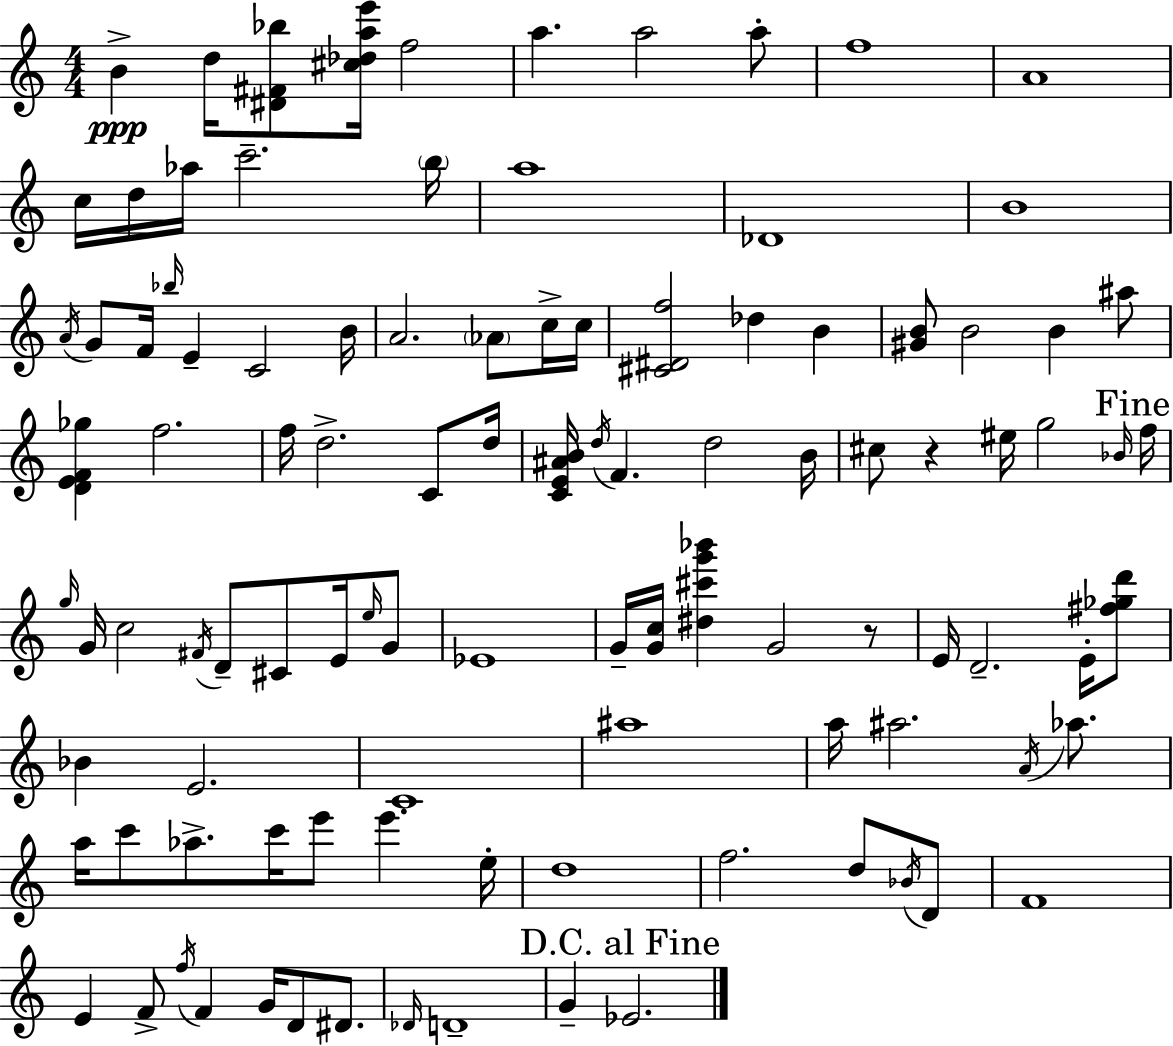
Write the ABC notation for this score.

X:1
T:
M:4/4
L:1/8
K:C
!ppp!!accent!B2 d/2 [^D^F_b] [^c_dae']/2 =f4 | a3 a4 .a | f8 | A8 |
c/2 d/2 _a/2 !tenuto!c'6 b/2 | a8 | _D8 | B8 |
{/A/2} G F/2 {_b/2} !tenuto!E2 C4 =B/2 | A6 _A !accent!c/2 c/2 | [^C^Df]4 _d2 B2 | [^GB] B4 B2 ^a |
[DEF_g]2 f6 | f/2 !accent!d6 C d/2 | [CE^AB]/2 {/d/2} F3 d4 B/2 | ^c z2 ^e/2 g4 {_B/2} f/2 "^Fine"|
{g/2} G/2 c4 {/^F/2} !tenuto!D ^C E/2 {e/2} G | _E8 | !tenuto!G/2 [Gc]/2 [^d^c'g'_b']2 G4 z | E/2 !tenuto!D6 .E/2 [^f_gd'] |
_B2 E6 | C8 | ^a8 | a/2 ^a6 {/=A/2} _a3/2 |
a/2 c' !accent!_a3/2 c'/2 e' e'3 .e/2 | d8 | f6 d {/_B/2} D | F8 |
E2 !accent!F {/f/2} F2 G/2 D ^D3/2 | {_D/2} !tenuto!=D8 | !tenuto!G2 _E6 "^D.C. al Fine"|]